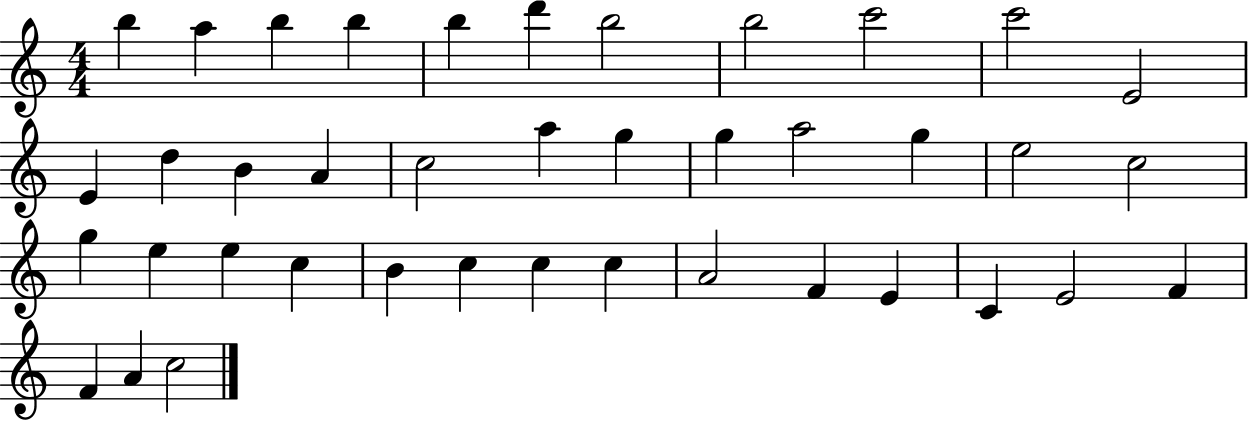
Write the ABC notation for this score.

X:1
T:
M:4/4
L:1/8
K:C
b2 a2 b2 b2 | b2 d'2 b4 | b4 c'4 | c'4 E4 |
E2 d2 B2 A2 | c4 a2 g2 | g2 a4 g2 | e4 c4 |
g2 e2 e2 c2 | B2 c2 c2 c2 | A4 F2 E2 | C2 E4 F2 |
F2 A2 c4 |]